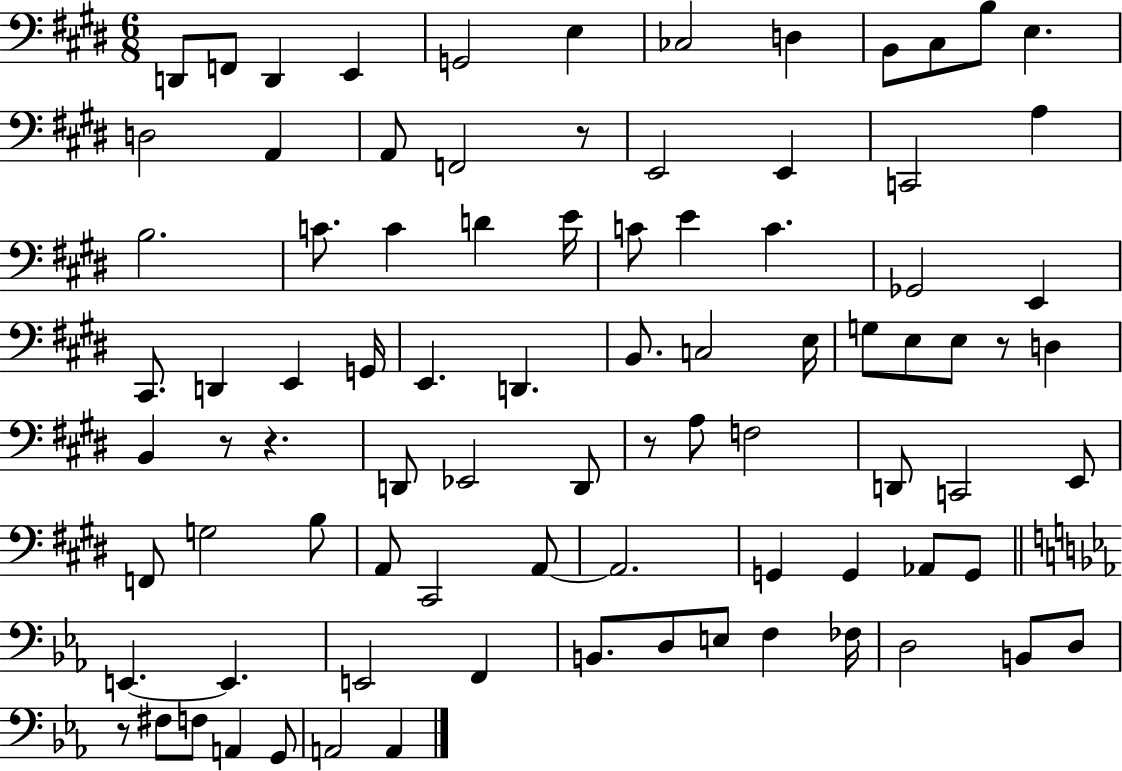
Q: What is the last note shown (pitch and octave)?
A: A2